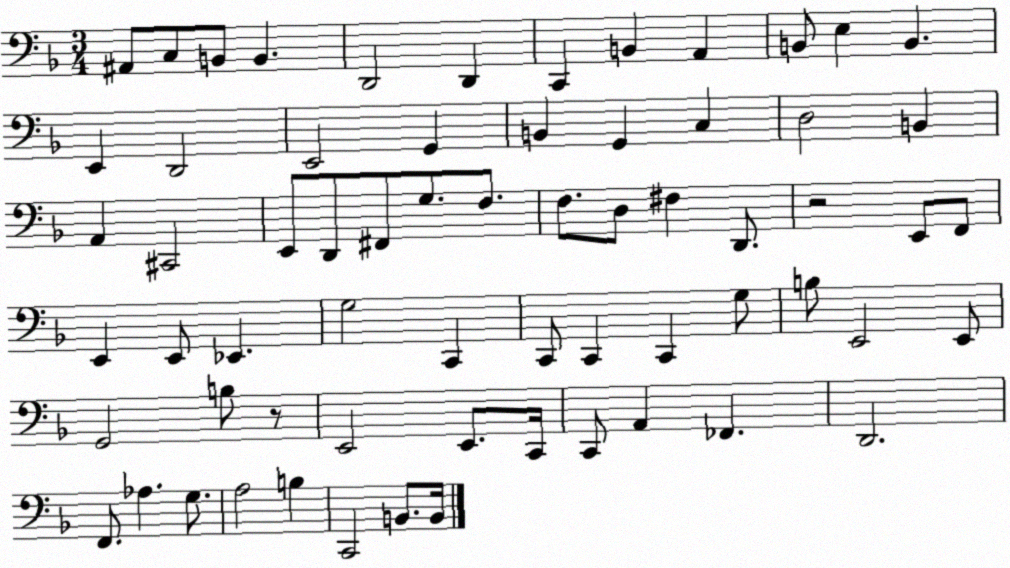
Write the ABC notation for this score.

X:1
T:
M:3/4
L:1/8
K:F clef=bass
^A,, C, =B,, =B,,3 | D,,4 D,,2 | C,,2 =B,,2 A,,2 | =B,, E,2 =B,,3 |
E,,2 D,,4 | E,,4 G,,2 | =B,,2 G,,2 C,2 | D,4 =B,,2 |
A,,2 ^C,,4 | E,, D,, ^F,, G,3/2 =F,3/2 | F,3/2 D, ^F,2 D,,3/2 | z4 E,, F,, |
E,,2 E,, _E,,3 | G,4 C,,2 | C,, C,,2 C,,2 G, | =B, E,,4 E,, |
G,,4 =B, z | E,,4 E,,3/2 C,,/2 | C,, A,,2 _F,,3 | D,,6 |
F,,3/2 _A,3 G,3/2 | A,4 =B,2 | C,,4 =B,,3/2 =B,,/2 |]